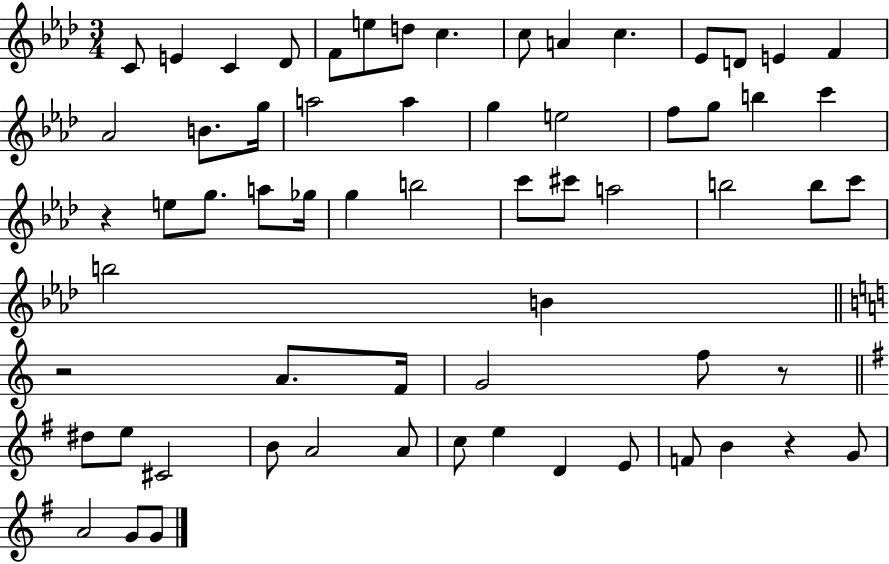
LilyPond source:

{
  \clef treble
  \numericTimeSignature
  \time 3/4
  \key aes \major
  c'8 e'4 c'4 des'8 | f'8 e''8 d''8 c''4. | c''8 a'4 c''4. | ees'8 d'8 e'4 f'4 | \break aes'2 b'8. g''16 | a''2 a''4 | g''4 e''2 | f''8 g''8 b''4 c'''4 | \break r4 e''8 g''8. a''8 ges''16 | g''4 b''2 | c'''8 cis'''8 a''2 | b''2 b''8 c'''8 | \break b''2 b'4 | \bar "||" \break \key a \minor r2 a'8. f'16 | g'2 f''8 r8 | \bar "||" \break \key g \major dis''8 e''8 cis'2 | b'8 a'2 a'8 | c''8 e''4 d'4 e'8 | f'8 b'4 r4 g'8 | \break a'2 g'8 g'8 | \bar "|."
}